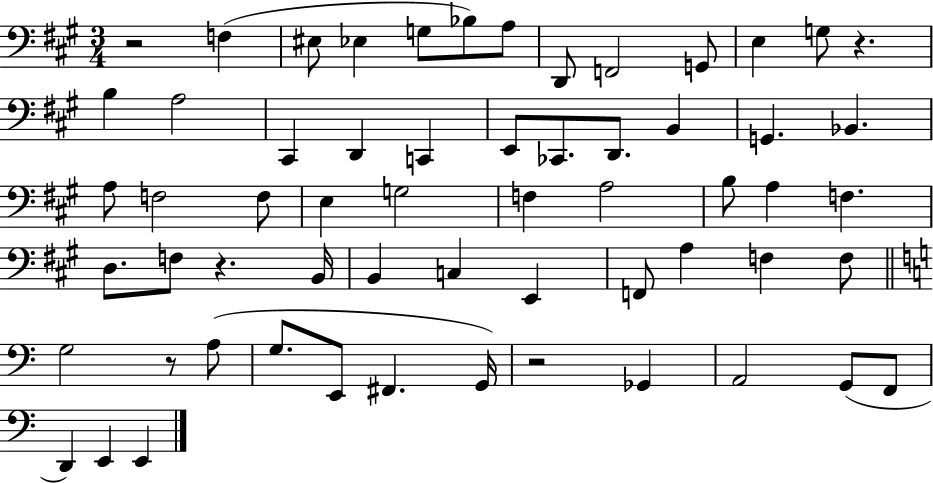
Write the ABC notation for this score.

X:1
T:
M:3/4
L:1/8
K:A clef=bass
z4 (=F,2 | ^E, _E,2 =G, _B,) A, | D,, =F,,4 =G,, | E,2 =G, z3 |
B,2 A,4 | C,,2 D,,2 =C,,2 | E,, _C,,3/2 D,,3/2 B,,2 | =G,,3 _B,,3 |
A, =F,4 =F, | E,2 =G,4 | =F,2 A,4 | B, A,2 =F,3 |
D,3/2 =F, z3 B,,/2 | B,,2 =C,2 E,,2 | =F,, A,2 =F,2 =F, ||
K:Am clef=bass
G,4 z (A, | G,3/2 E,, ^F,,3 G,,/2) | z4 _G,,2 | A,,4 (G,, F,, |
D,,2) E,,2 E,,2 |]